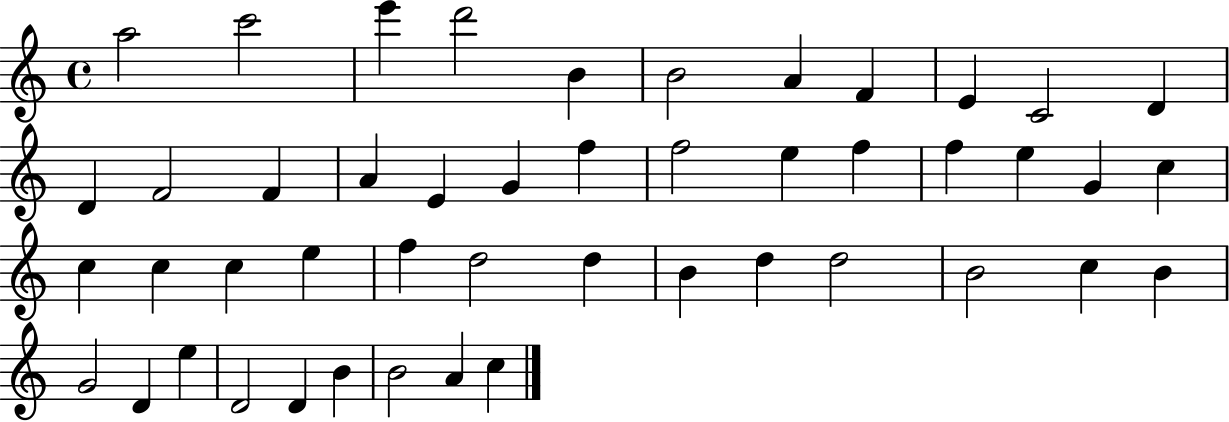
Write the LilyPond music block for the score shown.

{
  \clef treble
  \time 4/4
  \defaultTimeSignature
  \key c \major
  a''2 c'''2 | e'''4 d'''2 b'4 | b'2 a'4 f'4 | e'4 c'2 d'4 | \break d'4 f'2 f'4 | a'4 e'4 g'4 f''4 | f''2 e''4 f''4 | f''4 e''4 g'4 c''4 | \break c''4 c''4 c''4 e''4 | f''4 d''2 d''4 | b'4 d''4 d''2 | b'2 c''4 b'4 | \break g'2 d'4 e''4 | d'2 d'4 b'4 | b'2 a'4 c''4 | \bar "|."
}